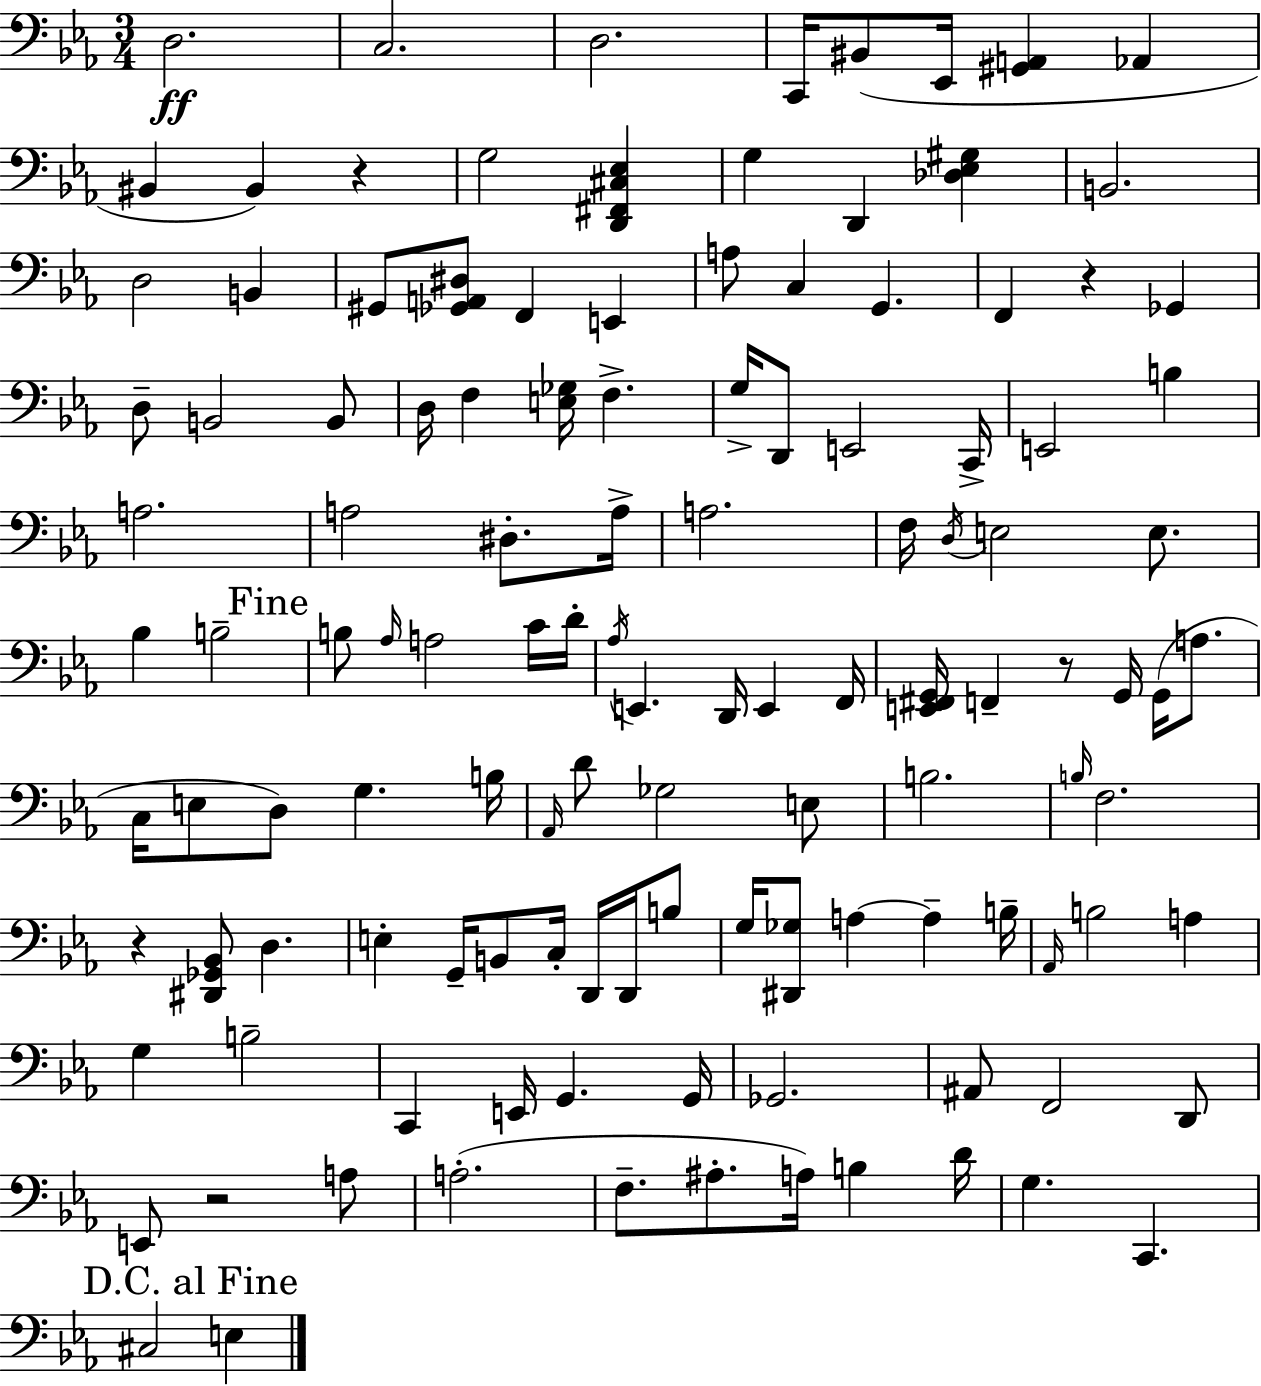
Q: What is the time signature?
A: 3/4